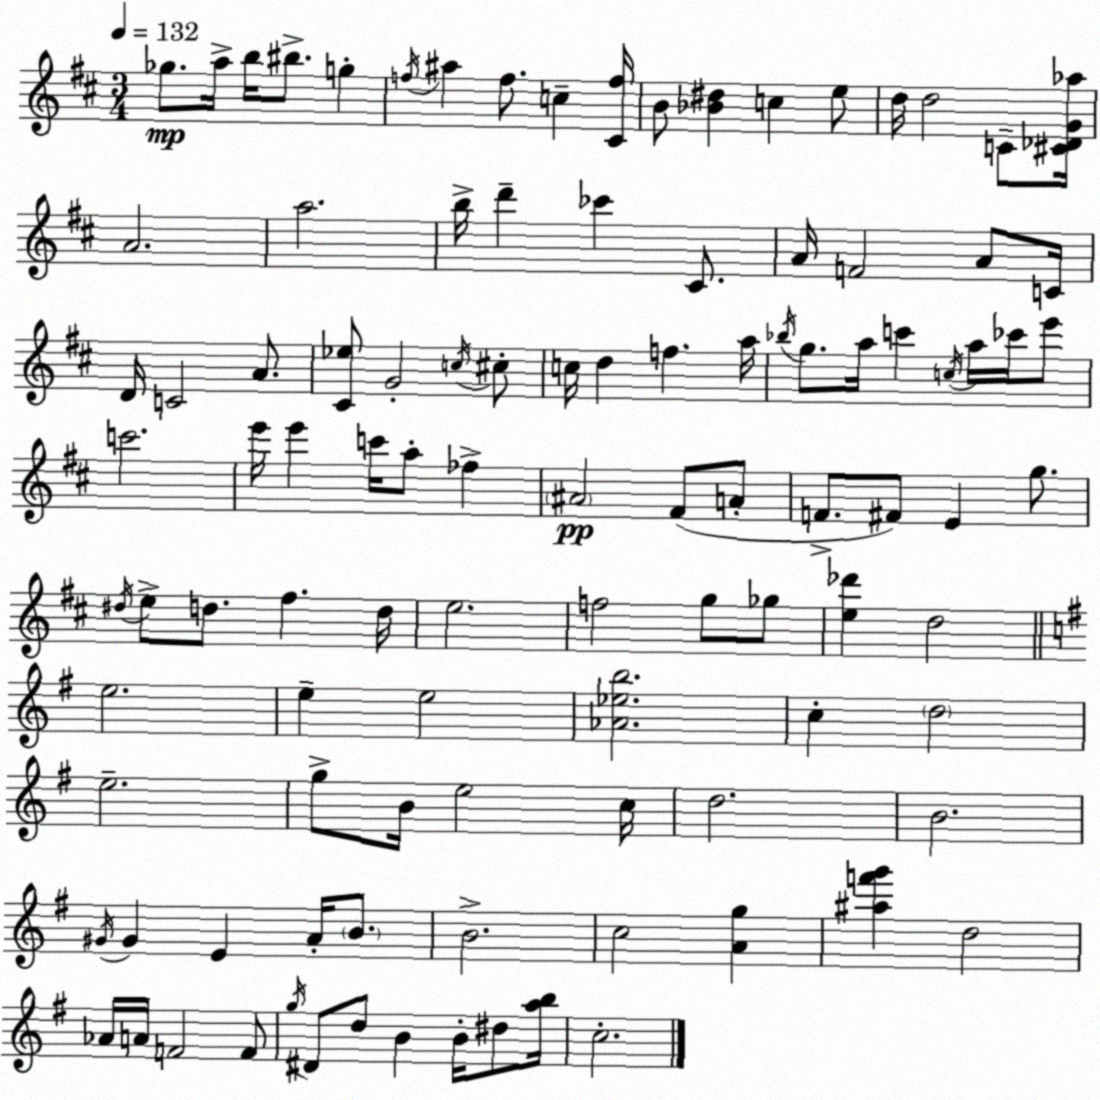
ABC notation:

X:1
T:
M:3/4
L:1/8
Q:1/4=132
K:D
!mp!_g3/2 !accent!a/2 b/2 !accent!^b3/2 .=g2 | {/=f/2} ^a2 =f3/2 !tenuto!=c2 [^C=f]/2 | B [_B^d]2 =c2 e | d/2 d4 !tenuto!=C [^C_DG_a]/2 |
A6 | a6 | !accent!b/2 !tenuto!d'2 _c'2 ^C3/2 | A/2 =F4 A =C/2 |
D/2 =C4 A3/2 | [C_e] .G4 {/=c/2} .^c | =c/2 d2 =f3 a/2 | {/_b/2} g3/2 a/2 =c'2 {/=c/2} a/2 _c'/2 e' |
=c'6 | e'/2 e'2 =c'/2 .a !accent!_f2 | !pp!^A4 (F .=A | !accent!=F3/2 ^F) E2 g3/2 |
{/^d/2} !accent!e =d3/2 f3 =d/2 | e6 | =f4 g _g | [e_d']2 =d4 ||
K:Em
e6 | !tenuto!e2 e4 | [_A_eb]6 | .c2 d4 |
!tenuto!e6 | !accent!g B/2 e4 c/2 | d6 | B6 |
{/^G/2} ^G2 E2 .A/2 B3/2 | !accent!B6 | c4 [Ag]2 | [^a=f'g']2 d4 |
_A/2 =A/2 =F4 =F | {/g/2} ^D =d B2 .B/2 ^d [ab]/2 | .c6 |]